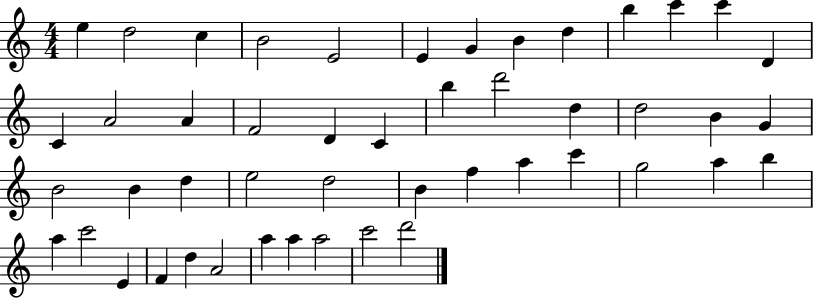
X:1
T:
M:4/4
L:1/8
K:C
e2 d4 c2 | B4 E4 | E2 G2 B2 d2 | b2 c'2 c'2 D2 |
C2 A4 A2 | F4 D2 C2 | b2 d'4 d2 | d4 B2 G2 |
B4 B2 d2 | e4 d4 | B2 f2 a2 c'2 | g4 a2 b2 |
a2 c'4 E2 | F2 d2 A4 | a2 a2 a4 | c'4 d'4 |]